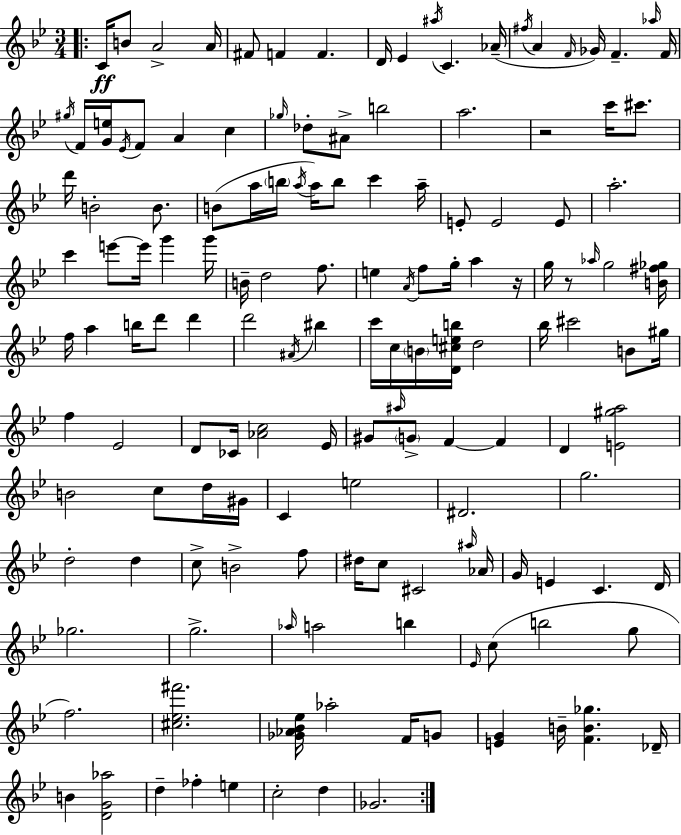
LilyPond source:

{
  \clef treble
  \numericTimeSignature
  \time 3/4
  \key bes \major
  \repeat volta 2 { \bar ".|:" c'16\ff b'8 a'2-> a'16 | fis'8 f'4 f'4. | d'16 ees'4 \acciaccatura { ais''16 } c'4. aes'16--( | \acciaccatura { fis''16 } a'4 \grace { f'16 }) ges'16 f'4.-- \grace { aes''16 } f'16 | \break \acciaccatura { gis''16 } f'16 <g' e''>16 \acciaccatura { ees'16 } f'8 a'4 c''4 | \grace { ges''16 } des''8-. ais'8-> b''2 | a''2. | r2 c'''16 cis'''8. | \break d'''16 b'2-. b'8. | b'8( a''16 \parenthesize b''16 \acciaccatura { a''16 } a''16) b''8 c'''4 a''16-- | e'8-. e'2 e'8 | a''2.-. | \break c'''4 e'''8~ e'''16 g'''4 g'''16 | b'16-- d''2 f''8. | e''4 \acciaccatura { a'16 } f''8 g''16-. a''4 r16 | g''16 r8 \grace { aes''16 } g''2 <b' fis'' ges''>16 | \break f''16 a''4 b''16 d'''8 d'''4 | d'''2 \acciaccatura { ais'16 } bis''4 | c'''16 c''16 \parenthesize b'16 <d' cis'' e'' b''>16 d''2 | bes''16 cis'''2 b'8 gis''16 | \break f''4 ees'2 | d'8 ces'16 <aes' c''>2 ees'16 | gis'8 \grace { ais''16 } \parenthesize g'8-> f'4~ f'4 | d'4 <e' gis'' a''>2 | \break b'2 c''8 d''16 gis'16 | c'4 e''2 | dis'2. | g''2. | \break d''2-. d''4 | c''8-> b'2-> f''8 | dis''16 c''8 cis'2 \grace { ais''16 } aes'16 | g'16 e'4 c'4. d'16 | \break ges''2. | g''2.-> | \grace { aes''16 } a''2 b''4 | \grace { ees'16 }( c''8 b''2 g''8 | \break f''2.) | <cis'' ees'' fis'''>2. | <ges' aes' bes' ees''>16 aes''2-. f'16 g'8 | <e' g'>4 b'16-- <f' b' ges''>4. des'16-- | \break b'4 <d' g' aes''>2 | d''4-- fes''4-. e''4 | c''2-. d''4 | ges'2. | \break }
}